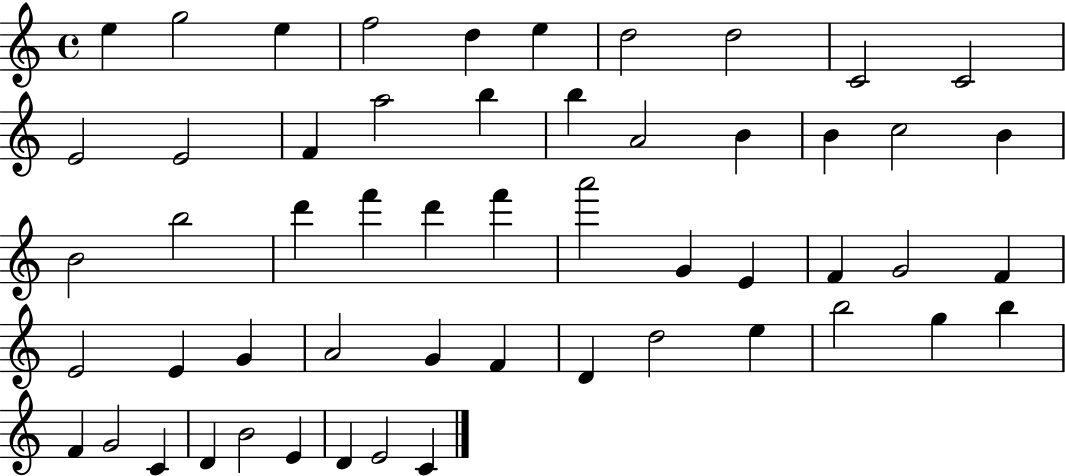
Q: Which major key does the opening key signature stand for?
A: C major